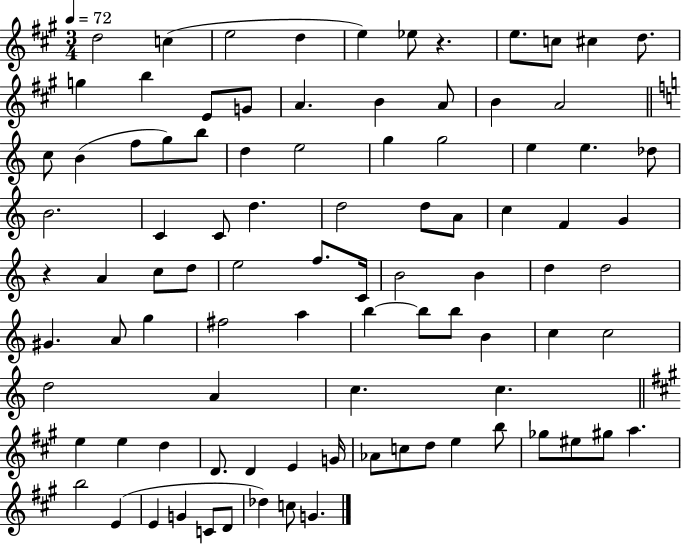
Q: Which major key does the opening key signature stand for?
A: A major